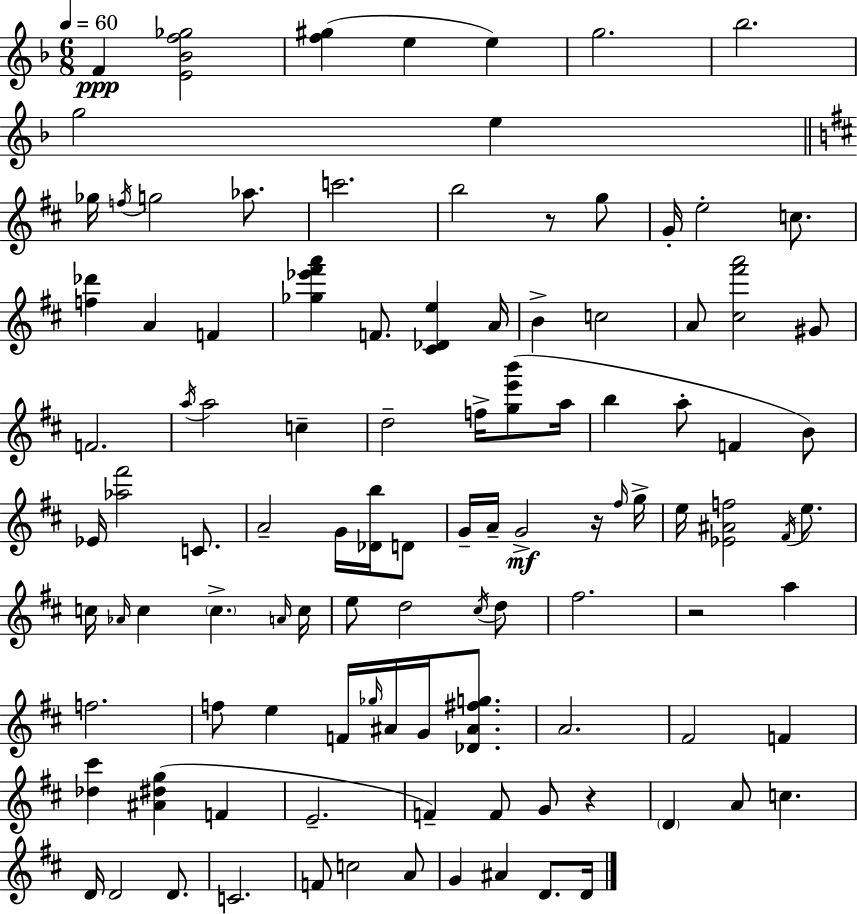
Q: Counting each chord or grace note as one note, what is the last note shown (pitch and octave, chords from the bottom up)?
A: D4